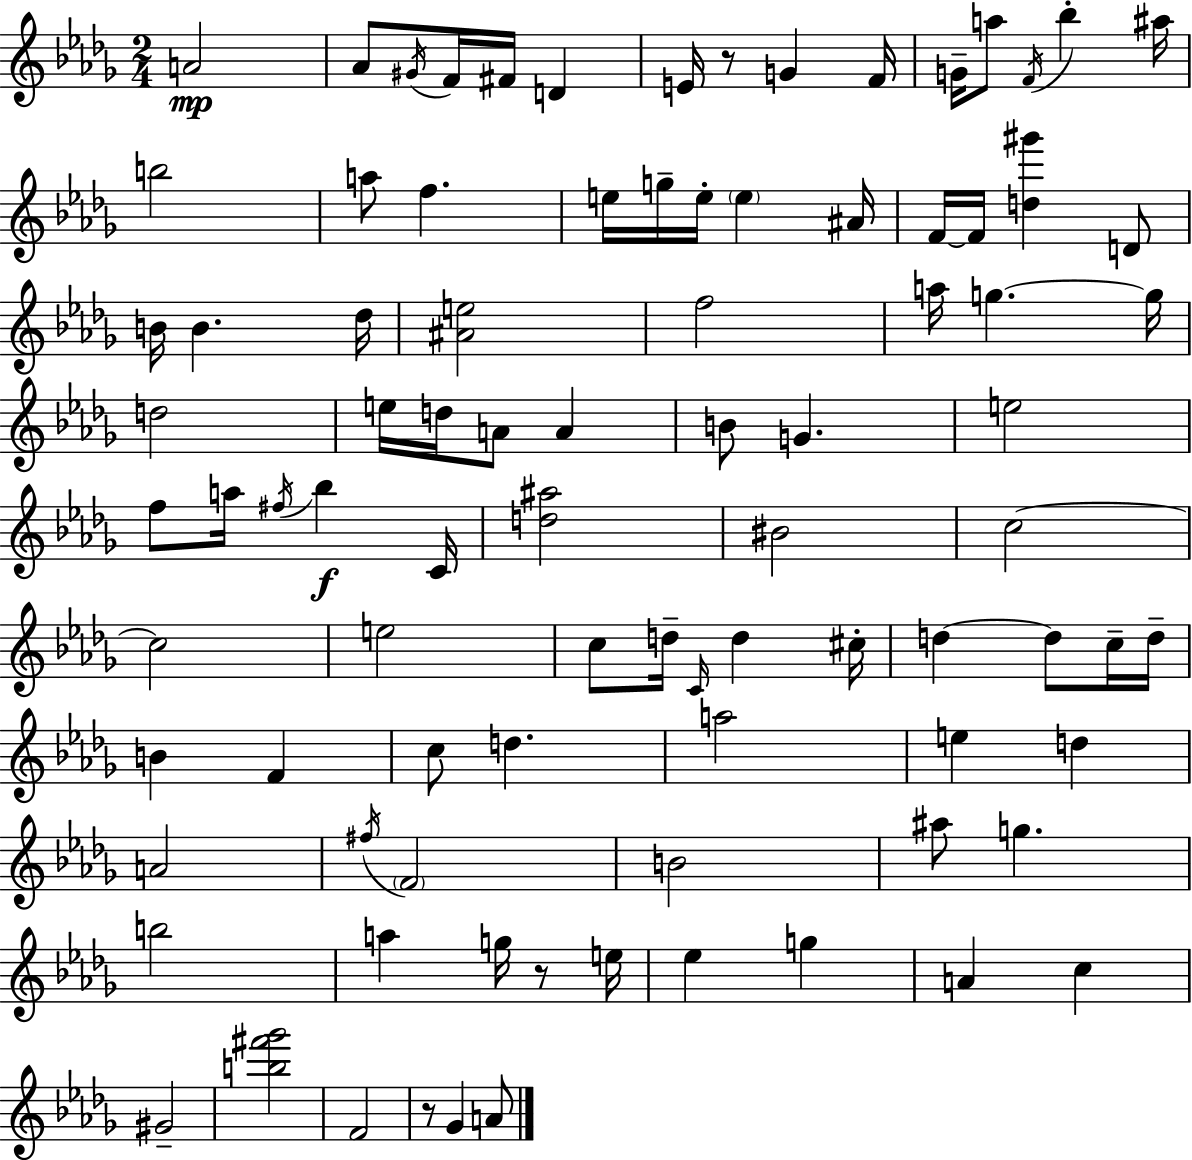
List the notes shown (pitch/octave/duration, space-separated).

A4/h Ab4/e {G#4/s} F4/s F#4/s D4/q E4/s R/e G4/q F4/s G4/s A5/e {F4/s} Bb5/q A#5/s B5/h A5/e F5/q. E5/s G5/s E5/s E5/q A#4/s F4/s F4/s [D5,G#6]/q D4/e B4/s B4/q. Db5/s [A#4,E5]/h F5/h A5/s G5/q. G5/s D5/h E5/s D5/s A4/e A4/q B4/e G4/q. E5/h F5/e A5/s {F#5/s} Bb5/q C4/s [D5,A#5]/h B#4/h C5/h C5/h E5/h C5/e D5/s {C4/s} D5/q C#5/s D5/q D5/e C5/s D5/s B4/q F4/q C5/e D5/q. A5/h E5/q D5/q A4/h {F#5/s} F4/h B4/h A#5/e G5/q. B5/h A5/q G5/s R/e E5/s Eb5/q G5/q A4/q C5/q G#4/h [B5,F#6,Gb6]/h F4/h R/e Gb4/q A4/e